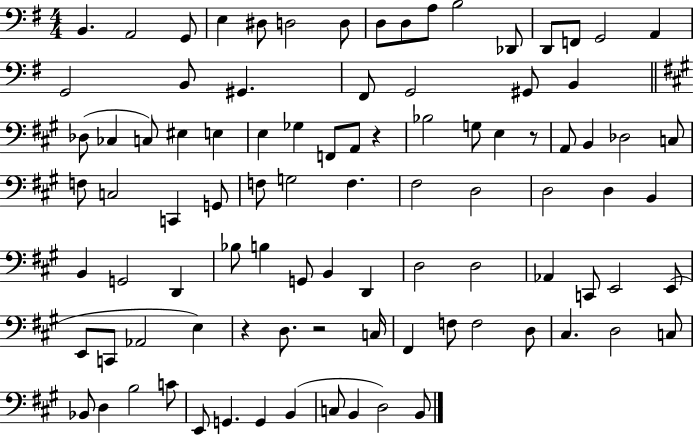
{
  \clef bass
  \numericTimeSignature
  \time 4/4
  \key g \major
  b,4. a,2 g,8 | e4 dis8 d2 d8 | d8 d8 a8 b2 des,8 | d,8 f,8 g,2 a,4 | \break g,2 b,8 gis,4. | fis,8 g,2 gis,8 b,4 | \bar "||" \break \key a \major des8( ces4 c8) eis4 e4 | e4 ges4 f,8 a,8 r4 | bes2 g8 e4 r8 | a,8 b,4 des2 c8 | \break f8 c2 c,4 g,8 | f8 g2 f4. | fis2 d2 | d2 d4 b,4 | \break b,4 g,2 d,4 | bes8 b4 g,8 b,4 d,4 | d2 d2 | aes,4 c,8 e,2 e,8( | \break e,8 c,8 aes,2 e4) | r4 d8. r2 c16 | fis,4 f8 f2 d8 | cis4. d2 c8 | \break bes,8 d4 b2 c'8 | e,8 g,4. g,4 b,4( | c8 b,4 d2) b,8 | \bar "|."
}